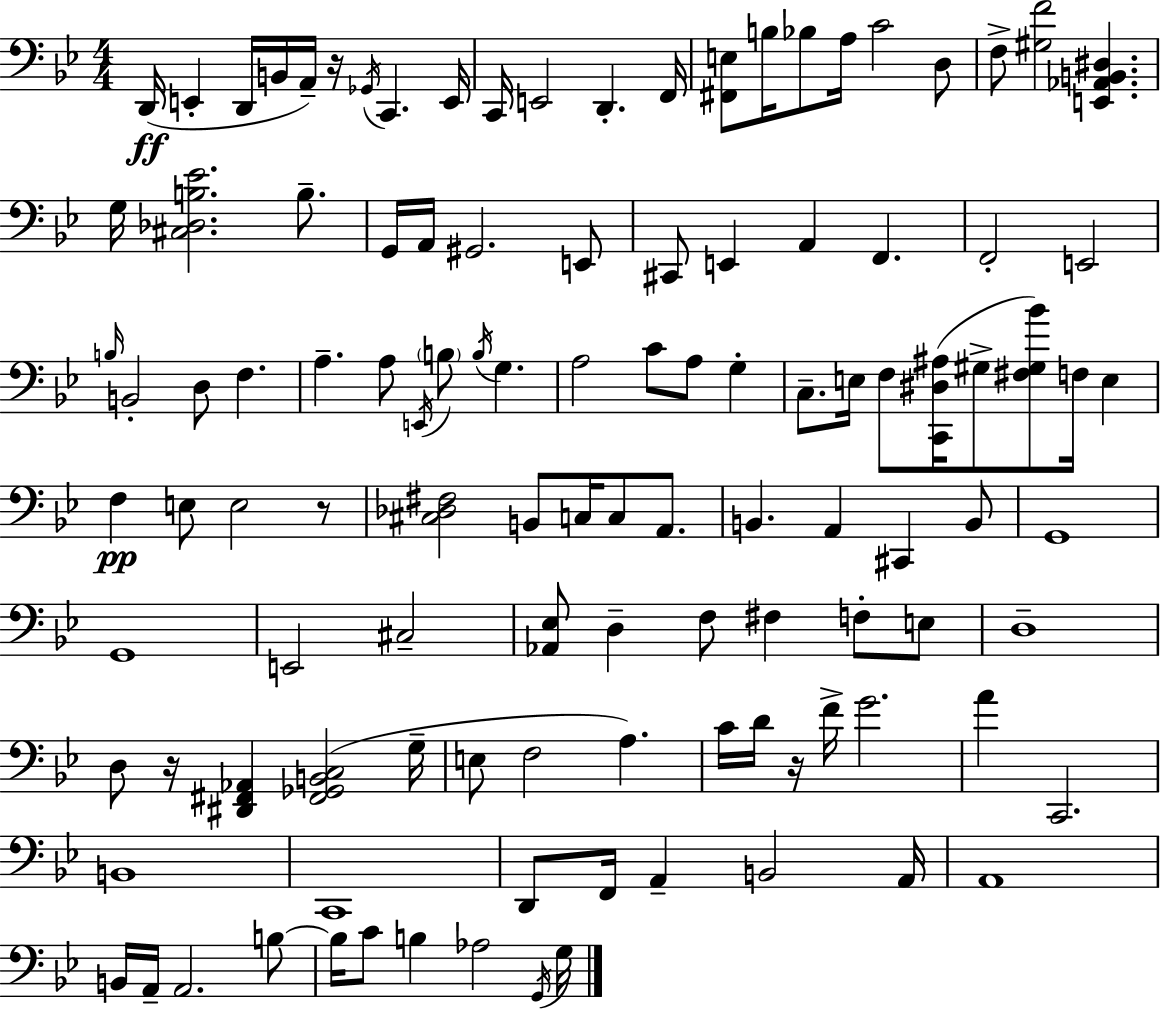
{
  \clef bass
  \numericTimeSignature
  \time 4/4
  \key bes \major
  d,16(\ff e,4-. d,16 b,16 a,16--) r16 \acciaccatura { ges,16 } c,4. e,16 | c,16 e,2 d,4.-. f,16 | <fis, e>8 b16 bes8 a16 c'2 d8 | f8-> <gis f'>2 <e, aes, b, dis>4. | \break g16 <cis des b ees'>2. b8.-- | g,16 a,16 gis,2. e,8 | cis,8 e,4 a,4 f,4. | f,2-. e,2 | \break \grace { b16 } b,2-. d8 f4. | a4.-- a8 \acciaccatura { e,16 } \parenthesize b8 \acciaccatura { b16 } g4. | a2 c'8 a8 g4-. | c8.-- e16 f8 <c, dis ais>16( gis8-> <fis gis bes'>8) f16 e4 | \break f4\pp e8 e2 r8 | <cis des fis>2 b,8 c16 c8 a,8. | b,4. a,4 cis,4 b,8 | g,1 | \break g,1 | e,2 cis2-- | <aes, ees>8 d4-- f8 fis4 f8-. e8 | d1-- | \break d8 r16 <dis, fis, aes,>4 <fis, ges, b, c>2( g16-- | e8 f2 a4.) | c'16 d'16 r16 f'16-> g'2. | a'4 c,2. | \break b,1 | c,1 | d,8 f,16 a,4-- b,2 a,16 | a,1 | \break b,16 a,16-- a,2. b8~ | b16 c'8 b4 aes2 \acciaccatura { g,16 } g16 | \bar "|."
}